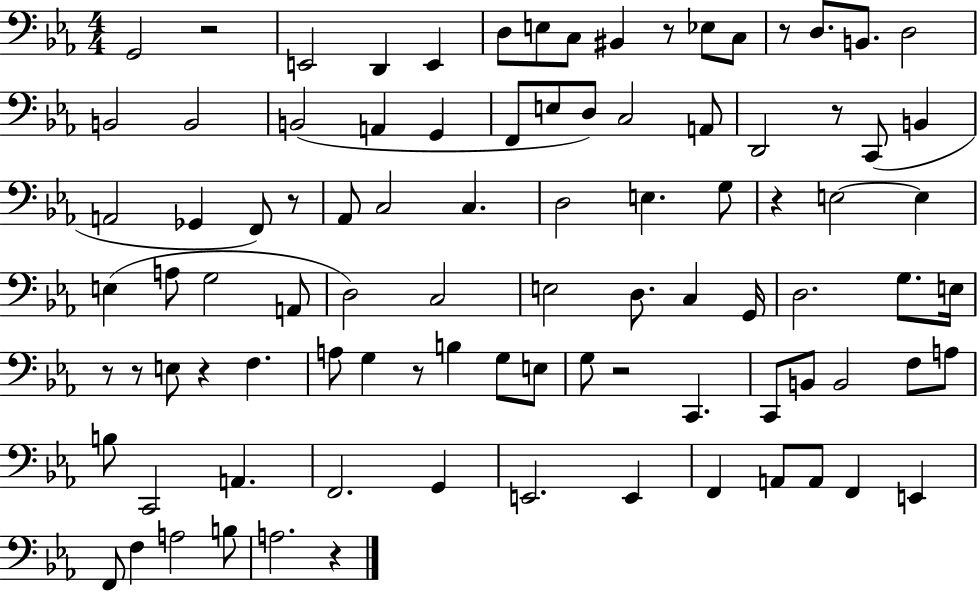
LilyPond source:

{
  \clef bass
  \numericTimeSignature
  \time 4/4
  \key ees \major
  g,2 r2 | e,2 d,4 e,4 | d8 e8 c8 bis,4 r8 ees8 c8 | r8 d8. b,8. d2 | \break b,2 b,2 | b,2( a,4 g,4 | f,8 e8 d8) c2 a,8 | d,2 r8 c,8( b,4 | \break a,2 ges,4 f,8) r8 | aes,8 c2 c4. | d2 e4. g8 | r4 e2~ e4 | \break e4( a8 g2 a,8 | d2) c2 | e2 d8. c4 g,16 | d2. g8. e16 | \break r8 r8 e8 r4 f4. | a8 g4 r8 b4 g8 e8 | g8 r2 c,4. | c,8 b,8 b,2 f8 a8 | \break b8 c,2 a,4. | f,2. g,4 | e,2. e,4 | f,4 a,8 a,8 f,4 e,4 | \break f,8 f4 a2 b8 | a2. r4 | \bar "|."
}